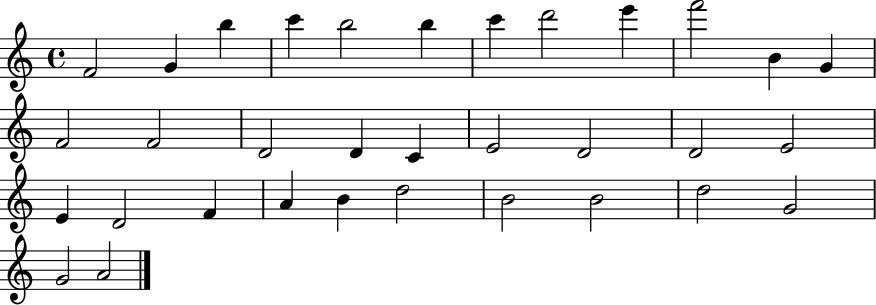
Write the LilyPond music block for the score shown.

{
  \clef treble
  \time 4/4
  \defaultTimeSignature
  \key c \major
  f'2 g'4 b''4 | c'''4 b''2 b''4 | c'''4 d'''2 e'''4 | f'''2 b'4 g'4 | \break f'2 f'2 | d'2 d'4 c'4 | e'2 d'2 | d'2 e'2 | \break e'4 d'2 f'4 | a'4 b'4 d''2 | b'2 b'2 | d''2 g'2 | \break g'2 a'2 | \bar "|."
}